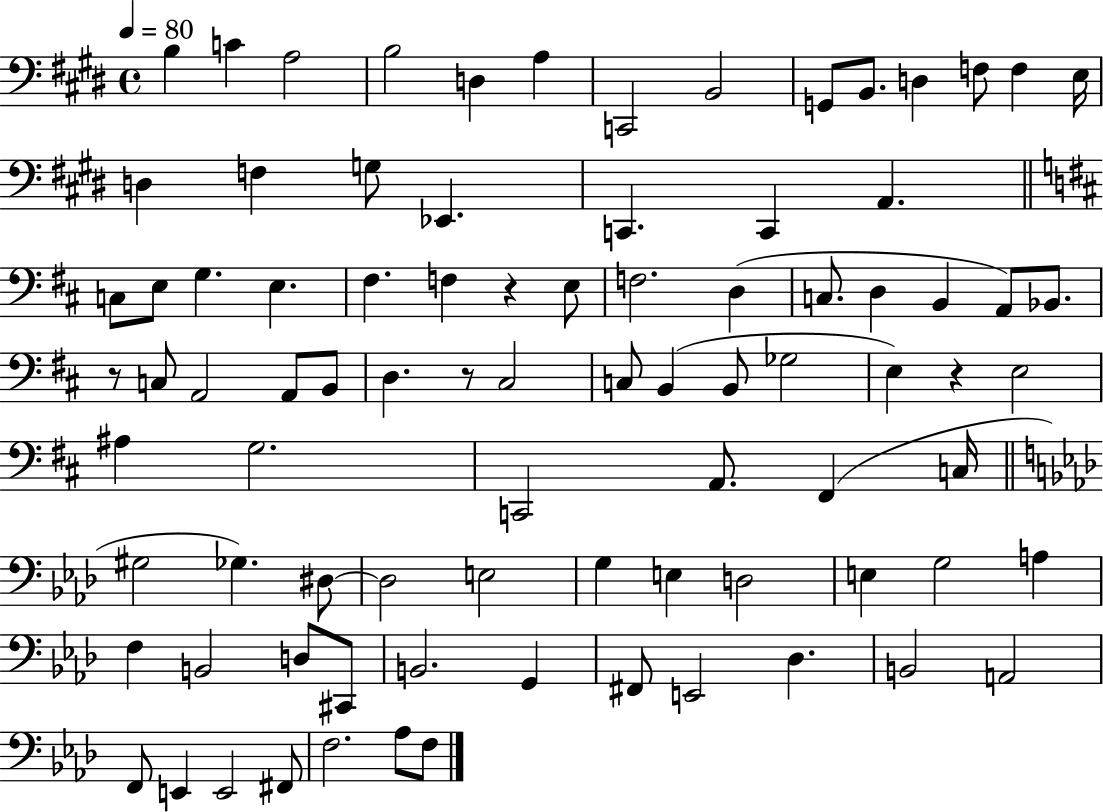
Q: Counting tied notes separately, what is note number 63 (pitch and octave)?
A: G3